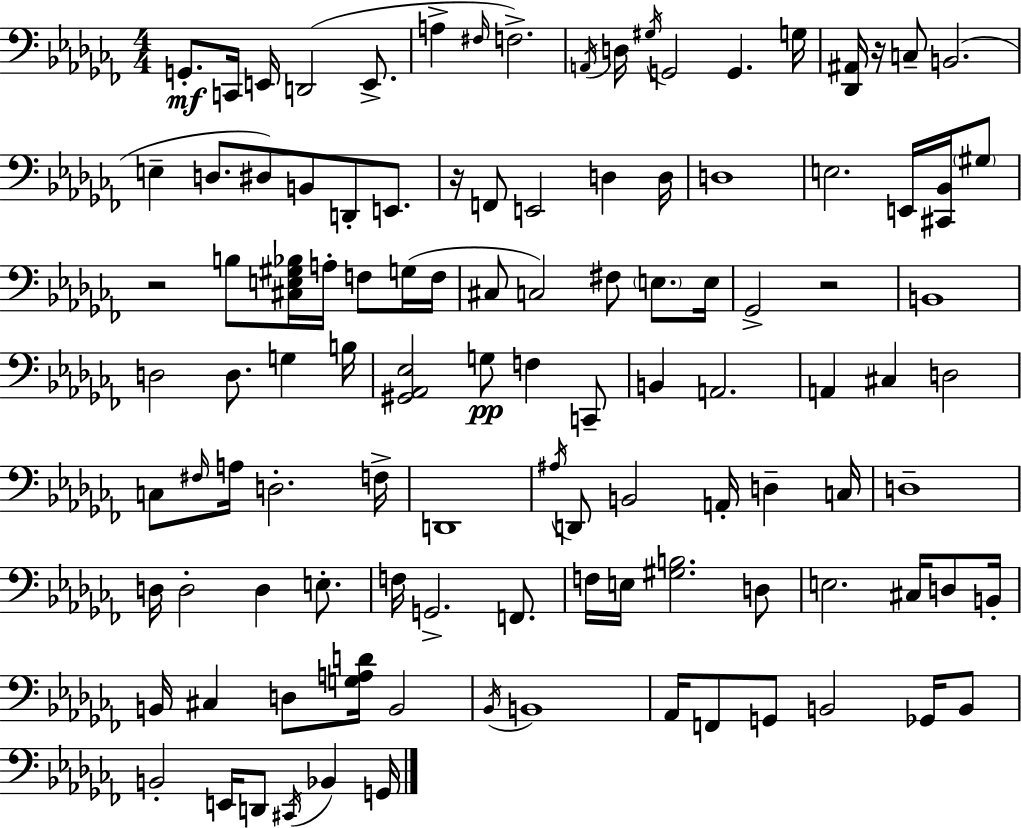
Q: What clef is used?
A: bass